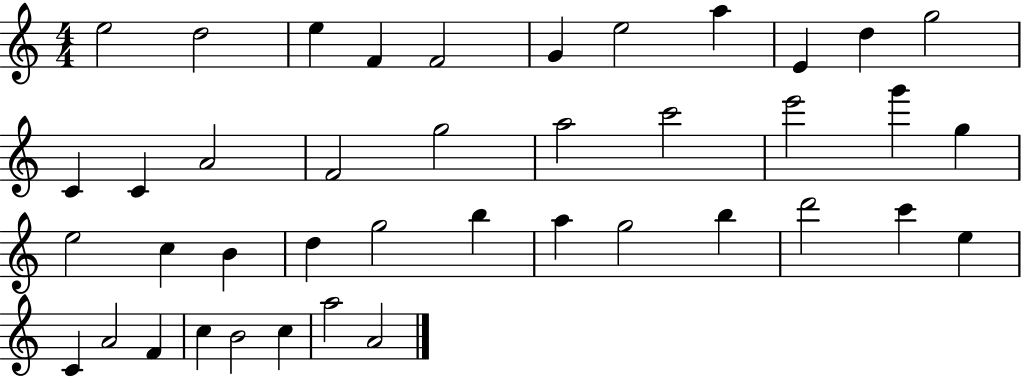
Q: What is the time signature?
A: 4/4